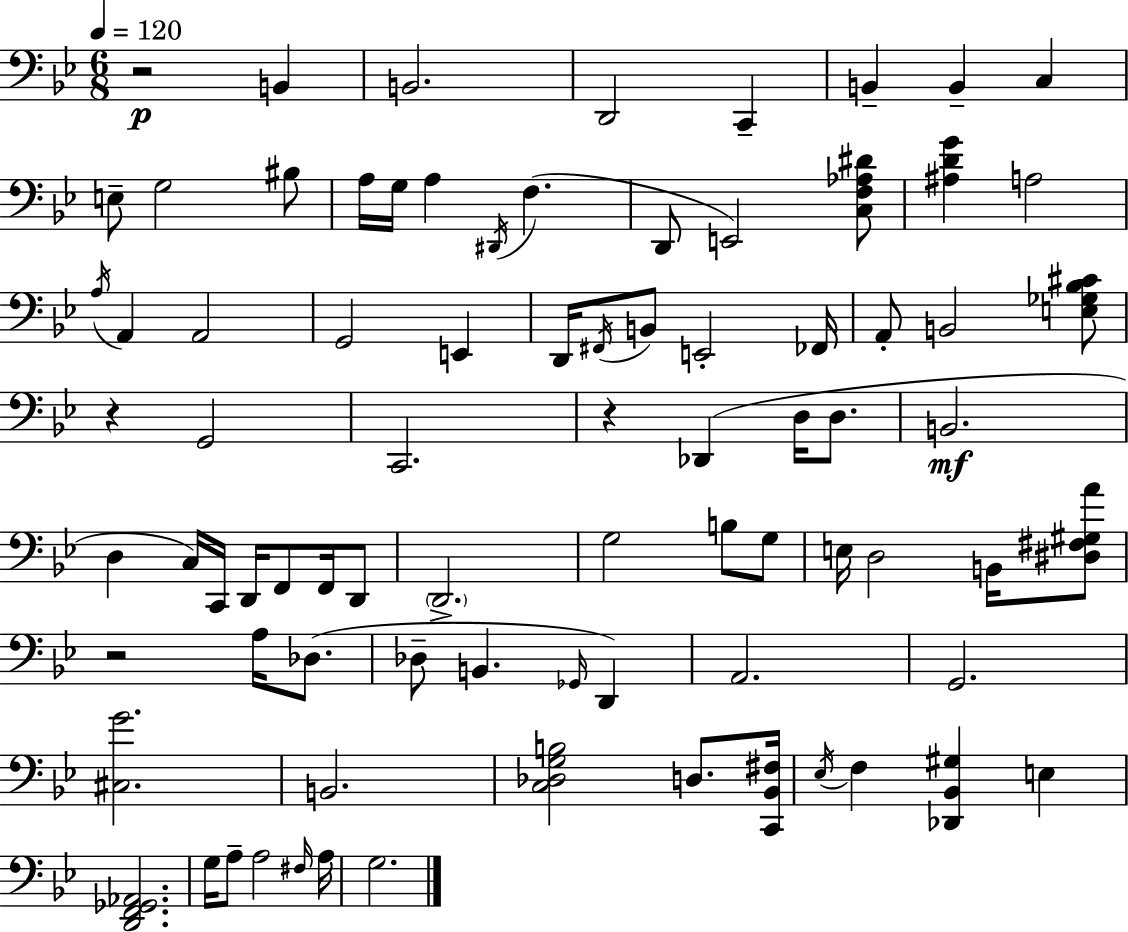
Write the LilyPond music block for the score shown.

{
  \clef bass
  \numericTimeSignature
  \time 6/8
  \key g \minor
  \tempo 4 = 120
  r2\p b,4 | b,2. | d,2 c,4-- | b,4-- b,4-- c4 | \break e8-- g2 bis8 | a16 g16 a4 \acciaccatura { dis,16 } f4.( | d,8 e,2) <c f aes dis'>8 | <ais d' g'>4 a2 | \break \acciaccatura { a16 } a,4 a,2 | g,2 e,4 | d,16 \acciaccatura { fis,16 } b,8 e,2-. fes,16 | a,8-. b,2 <e ges bes cis'>8 | \break r4 g,2 | c,2. | r4 des,4( d16 d8. | b,2.\mf | \break d4 c16) c,16 d,16 f,8 f,16 d,8 | \parenthesize d,2.-> | g2 b8 g8 | e16 d2 b,16 <dis fis gis a'>8 | \break r2 a16 des8.( | des8-- b,4. \grace { ges,16 } d,4) | a,2. | g,2. | \break <cis g'>2. | b,2. | <c des g b>2 d8. <c, bes, fis>16 | \acciaccatura { ees16 } f4 <des, bes, gis>4 e4 | \break <d, f, ges, aes,>2. | g16 a8-- a2 \grace { fis16 } a16 | g2. | \bar "|."
}